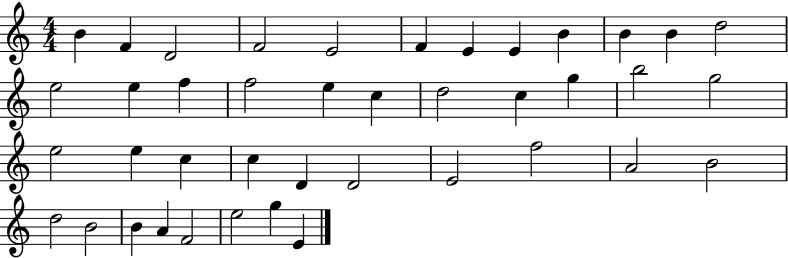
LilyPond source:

{
  \clef treble
  \numericTimeSignature
  \time 4/4
  \key c \major
  b'4 f'4 d'2 | f'2 e'2 | f'4 e'4 e'4 b'4 | b'4 b'4 d''2 | \break e''2 e''4 f''4 | f''2 e''4 c''4 | d''2 c''4 g''4 | b''2 g''2 | \break e''2 e''4 c''4 | c''4 d'4 d'2 | e'2 f''2 | a'2 b'2 | \break d''2 b'2 | b'4 a'4 f'2 | e''2 g''4 e'4 | \bar "|."
}